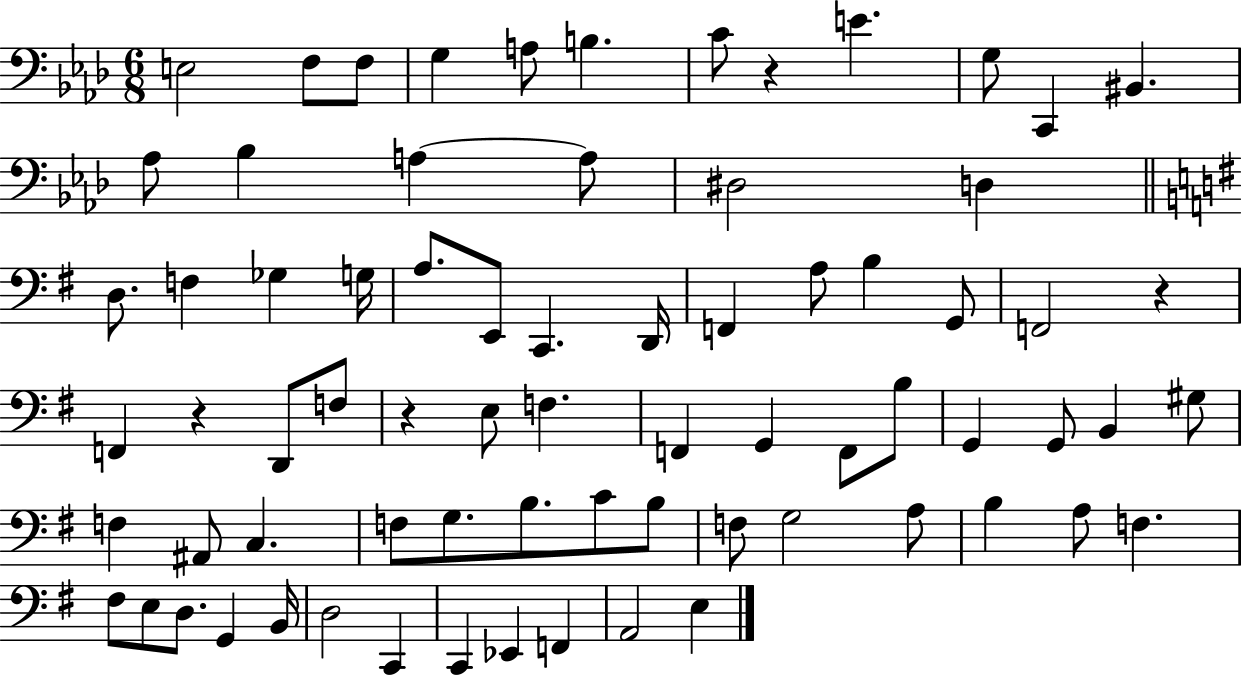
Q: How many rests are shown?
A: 4